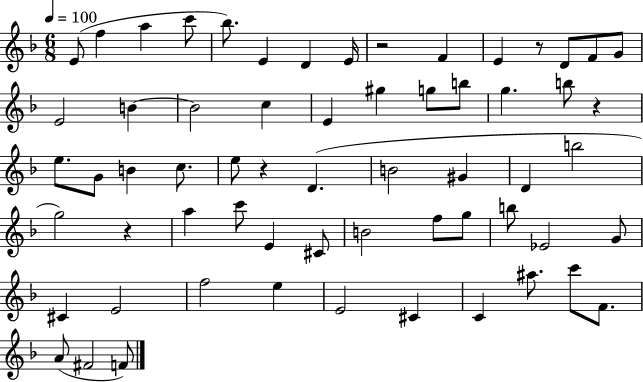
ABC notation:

X:1
T:
M:6/8
L:1/8
Q:1/4=100
K:F
(E f2 a2 c' | b3/2) E2 D2 E/2 | z4 F2 | E2 z D F G |
E4 =B2- | =B4 c2 | E2 ^g2 =g =b | g3 =b z2 |
e3/2 G =B2 c3/2 | e z2 (D3 | =B4 ^G2 | D2 =b4 |
g4) z2 | a2 c' E2 ^C | =B4 f g | =b _E4 G |
^C2 E4 | f4 e2 | E4 ^C2 | C2 ^a3/2 c' F3/2 |
(A ^F4 =F) |]